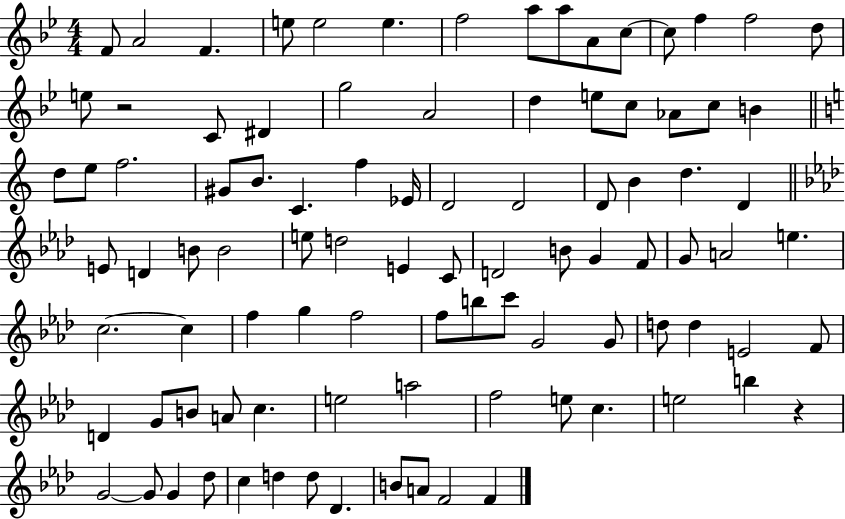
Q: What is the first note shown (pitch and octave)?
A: F4